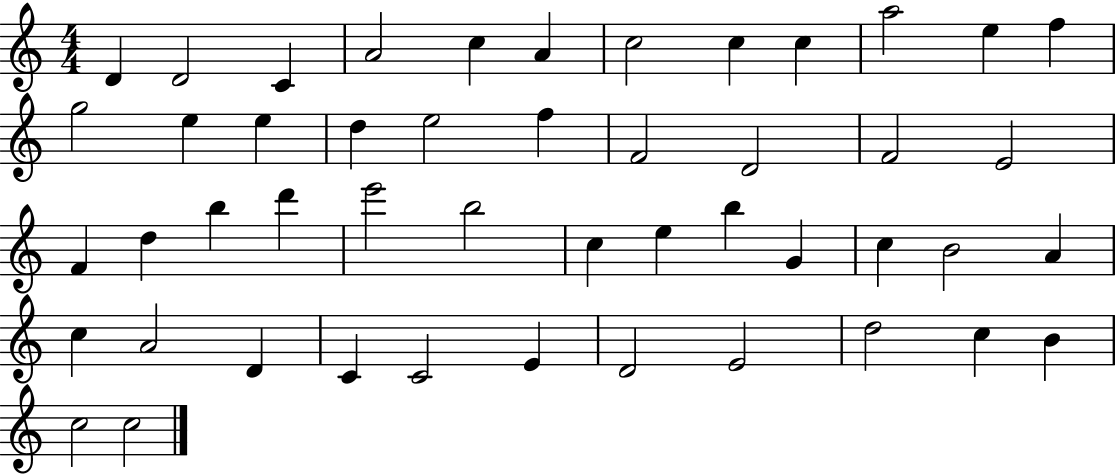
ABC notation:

X:1
T:
M:4/4
L:1/8
K:C
D2 D4 C2 | A4 c2 A2 | c4 c2 c2 | a4 e2 f2 |
g4 e2 e2 | d2 e4 f2 | F4 D4 | F4 E4 |
F2 d2 b2 d'2 | e'4 b4 | c2 e2 b2 G2 | c2 B4 A2 |
c2 A4 D2 | C2 C4 E2 | D4 E4 | d4 c2 B2 |
c4 c4 |]